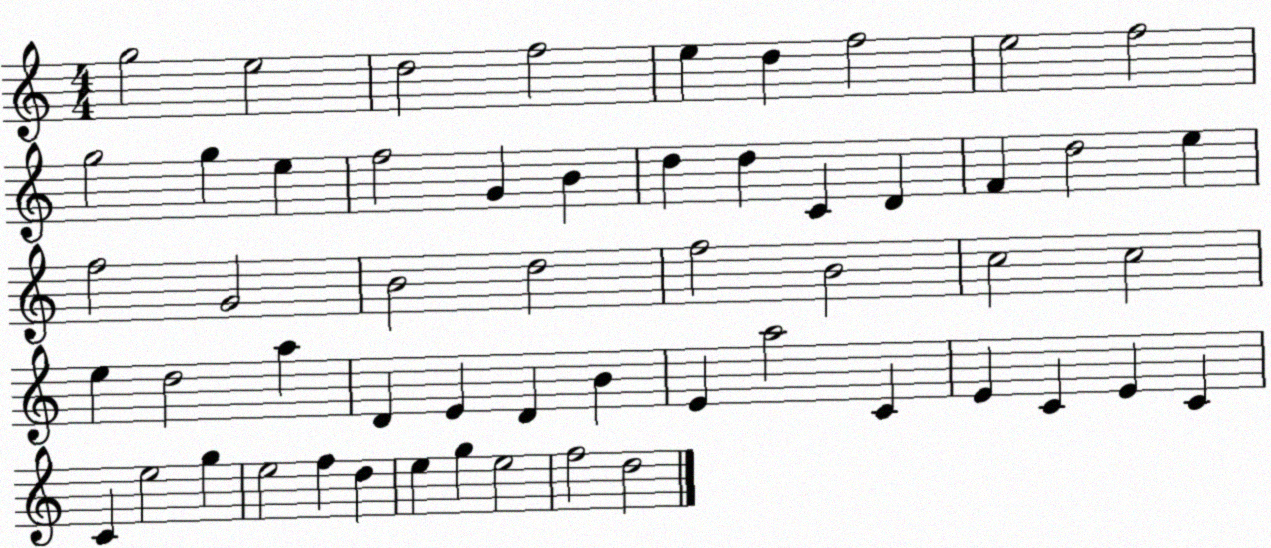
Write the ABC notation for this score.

X:1
T:
M:4/4
L:1/8
K:C
g4 e4 | d4 f4 | e2 d2 f4 | e4 f4 |
g4 g2 e2 | f4 G2 B2 | d2 d2 C2 D2 | F2 d4 e2 |
f4 G4 | B4 d4 | f4 B4 | c4 c4 |
e2 d4 a2 | D2 E2 D2 B2 | E2 a4 C2 | E2 C2 E2 C2 |
C2 e4 g2 | e4 f2 d2 | e2 g2 e4 | f4 d4 |]